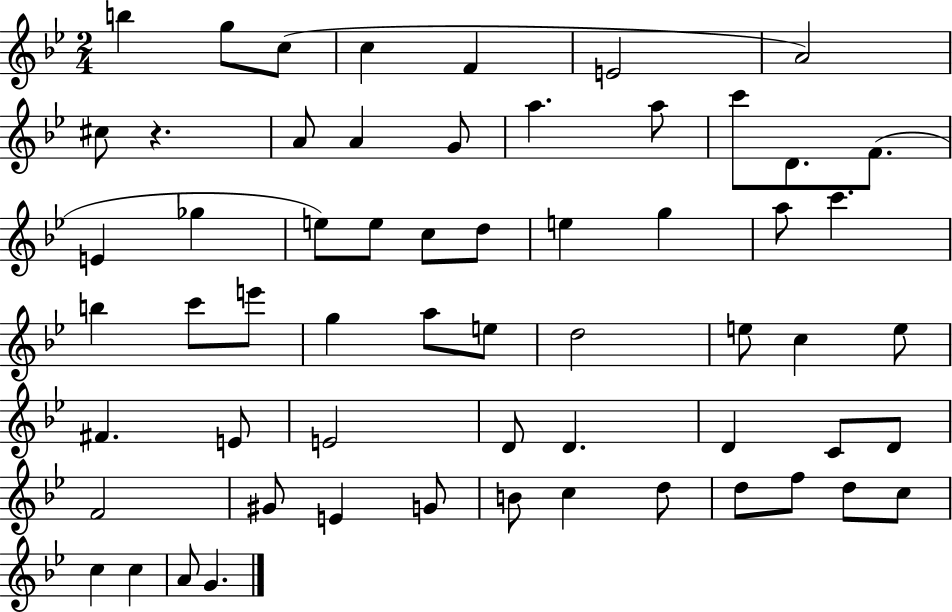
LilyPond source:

{
  \clef treble
  \numericTimeSignature
  \time 2/4
  \key bes \major
  b''4 g''8 c''8( | c''4 f'4 | e'2 | a'2) | \break cis''8 r4. | a'8 a'4 g'8 | a''4. a''8 | c'''8 d'8. f'8.( | \break e'4 ges''4 | e''8) e''8 c''8 d''8 | e''4 g''4 | a''8 c'''4. | \break b''4 c'''8 e'''8 | g''4 a''8 e''8 | d''2 | e''8 c''4 e''8 | \break fis'4. e'8 | e'2 | d'8 d'4. | d'4 c'8 d'8 | \break f'2 | gis'8 e'4 g'8 | b'8 c''4 d''8 | d''8 f''8 d''8 c''8 | \break c''4 c''4 | a'8 g'4. | \bar "|."
}